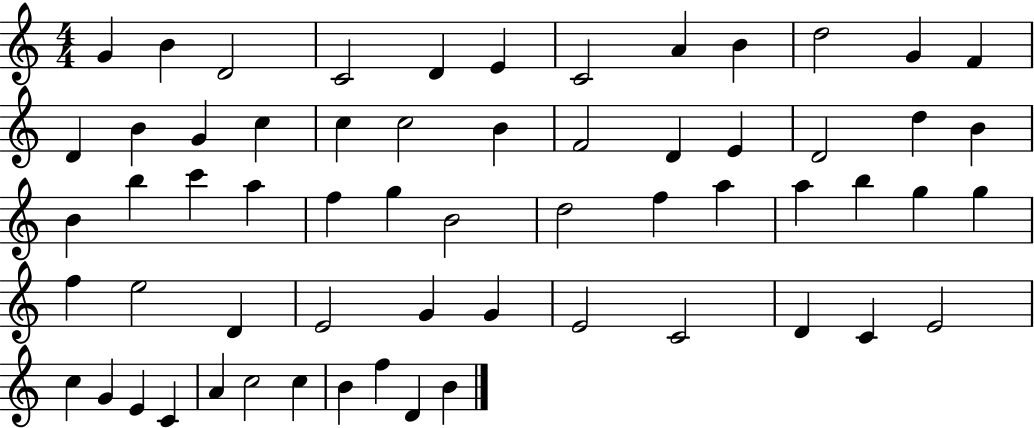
X:1
T:
M:4/4
L:1/8
K:C
G2 B2 D4 | C4 D2 E2 | C4 A2 B2 | d4 G2 F2 |
D2 B2 G2 c2 | c2 c4 B2 | F4 D2 E2 | D4 d2 B2 |
B2 b2 c'2 a2 | f2 g2 B4 | d4 f2 a2 | a2 b2 g2 g2 |
f2 e4 D2 | E4 G2 G2 | E4 C4 | D2 C2 E4 |
c2 G2 E2 C2 | A2 c4 c2 | B2 f2 D2 B2 |]